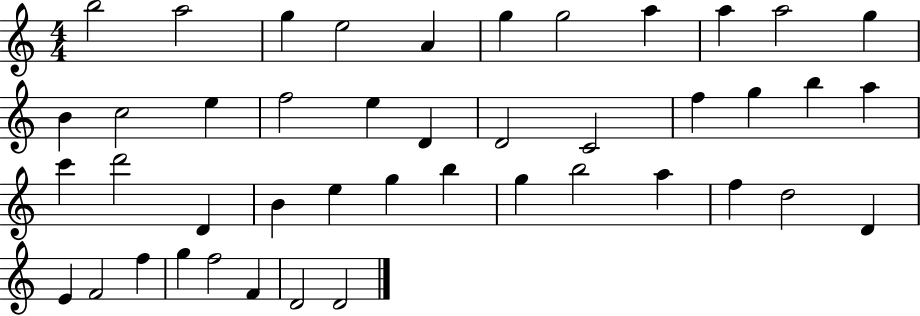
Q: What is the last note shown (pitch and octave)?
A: D4